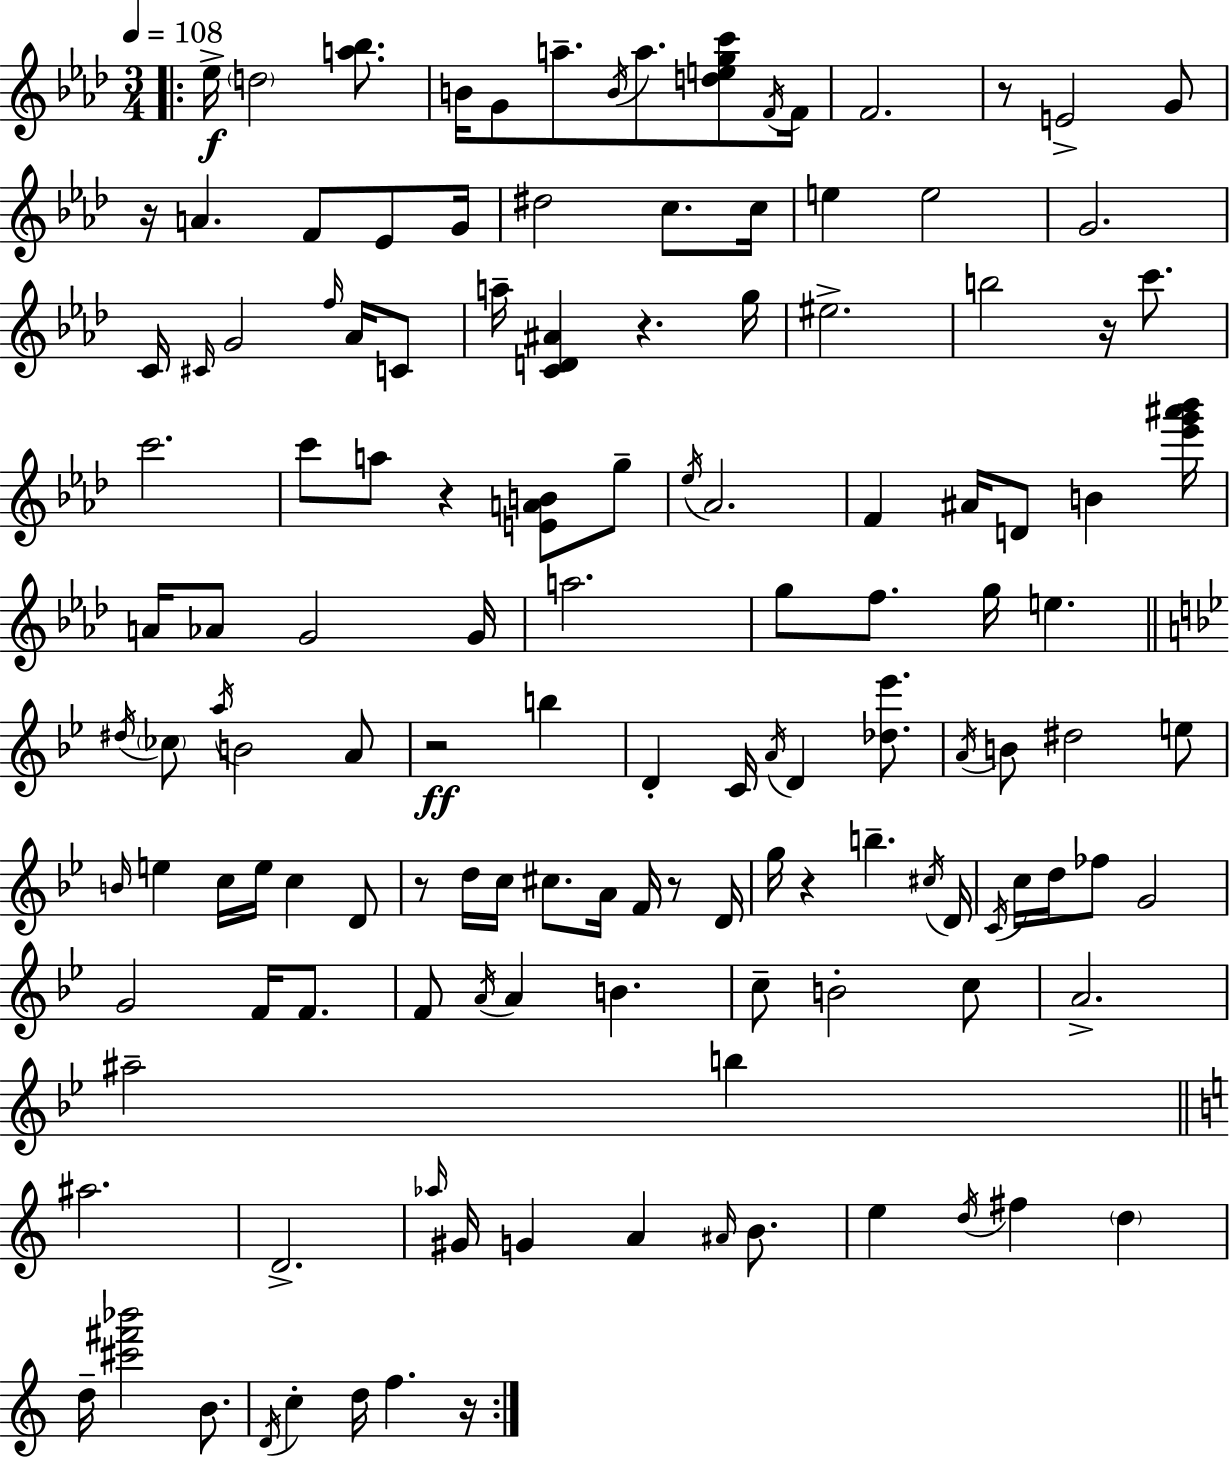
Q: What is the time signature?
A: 3/4